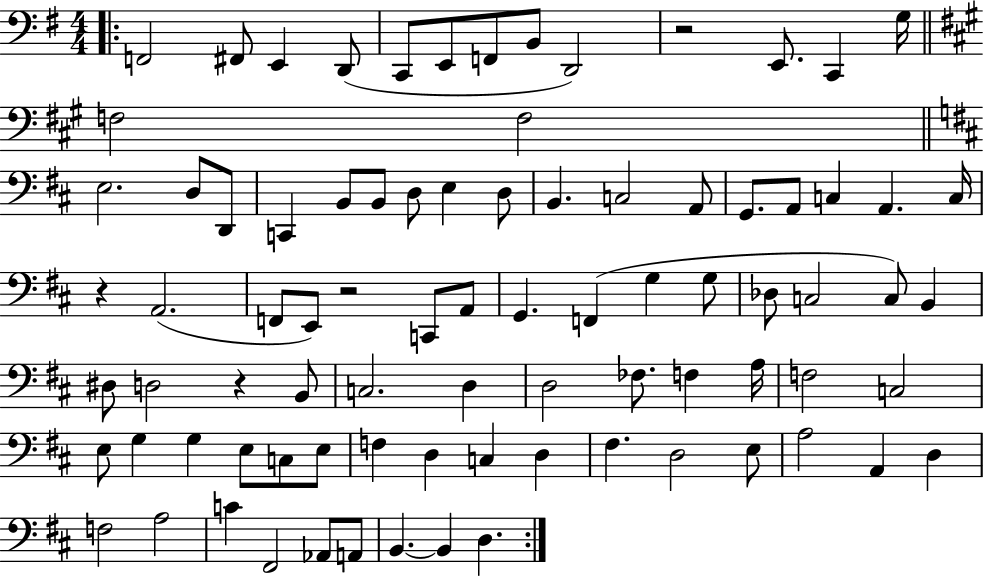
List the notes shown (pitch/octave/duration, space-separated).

F2/h F#2/e E2/q D2/e C2/e E2/e F2/e B2/e D2/h R/h E2/e. C2/q G3/s F3/h F3/h E3/h. D3/e D2/e C2/q B2/e B2/e D3/e E3/q D3/e B2/q. C3/h A2/e G2/e. A2/e C3/q A2/q. C3/s R/q A2/h. F2/e E2/e R/h C2/e A2/e G2/q. F2/q G3/q G3/e Db3/e C3/h C3/e B2/q D#3/e D3/h R/q B2/e C3/h. D3/q D3/h Fb3/e. F3/q A3/s F3/h C3/h E3/e G3/q G3/q E3/e C3/e E3/e F3/q D3/q C3/q D3/q F#3/q. D3/h E3/e A3/h A2/q D3/q F3/h A3/h C4/q F#2/h Ab2/e A2/e B2/q. B2/q D3/q.